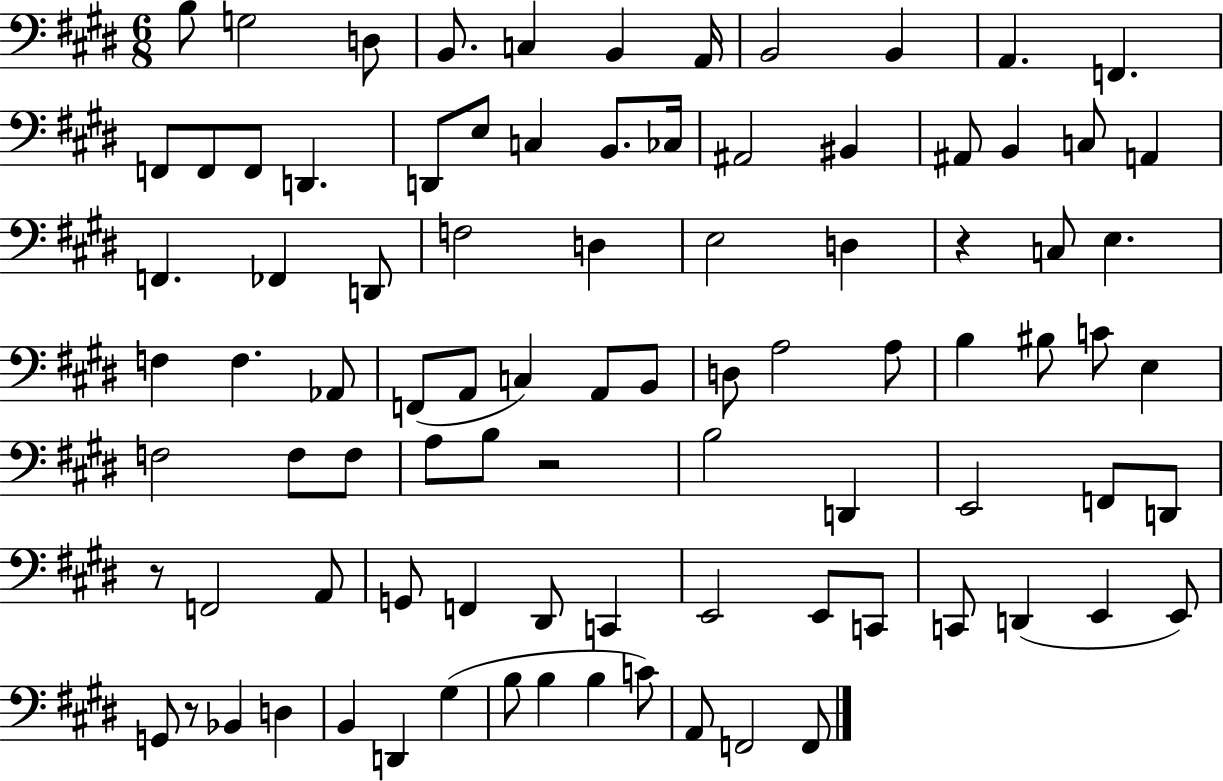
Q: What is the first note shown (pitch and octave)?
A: B3